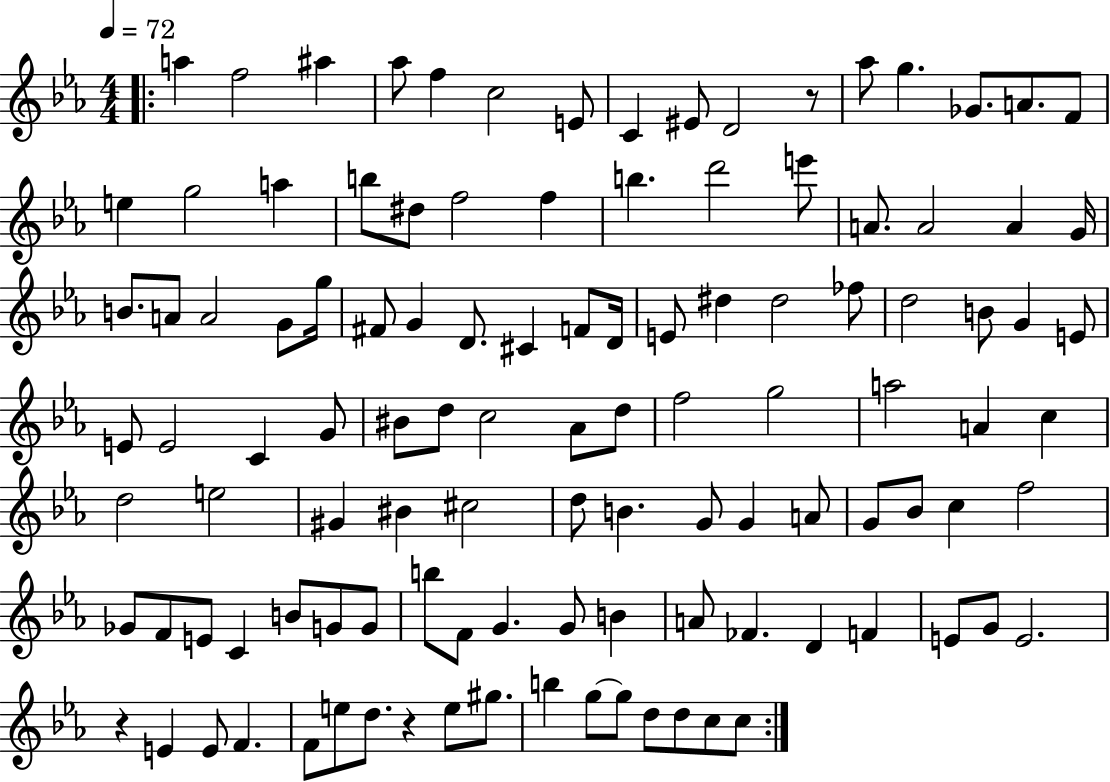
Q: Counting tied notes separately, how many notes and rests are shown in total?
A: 113